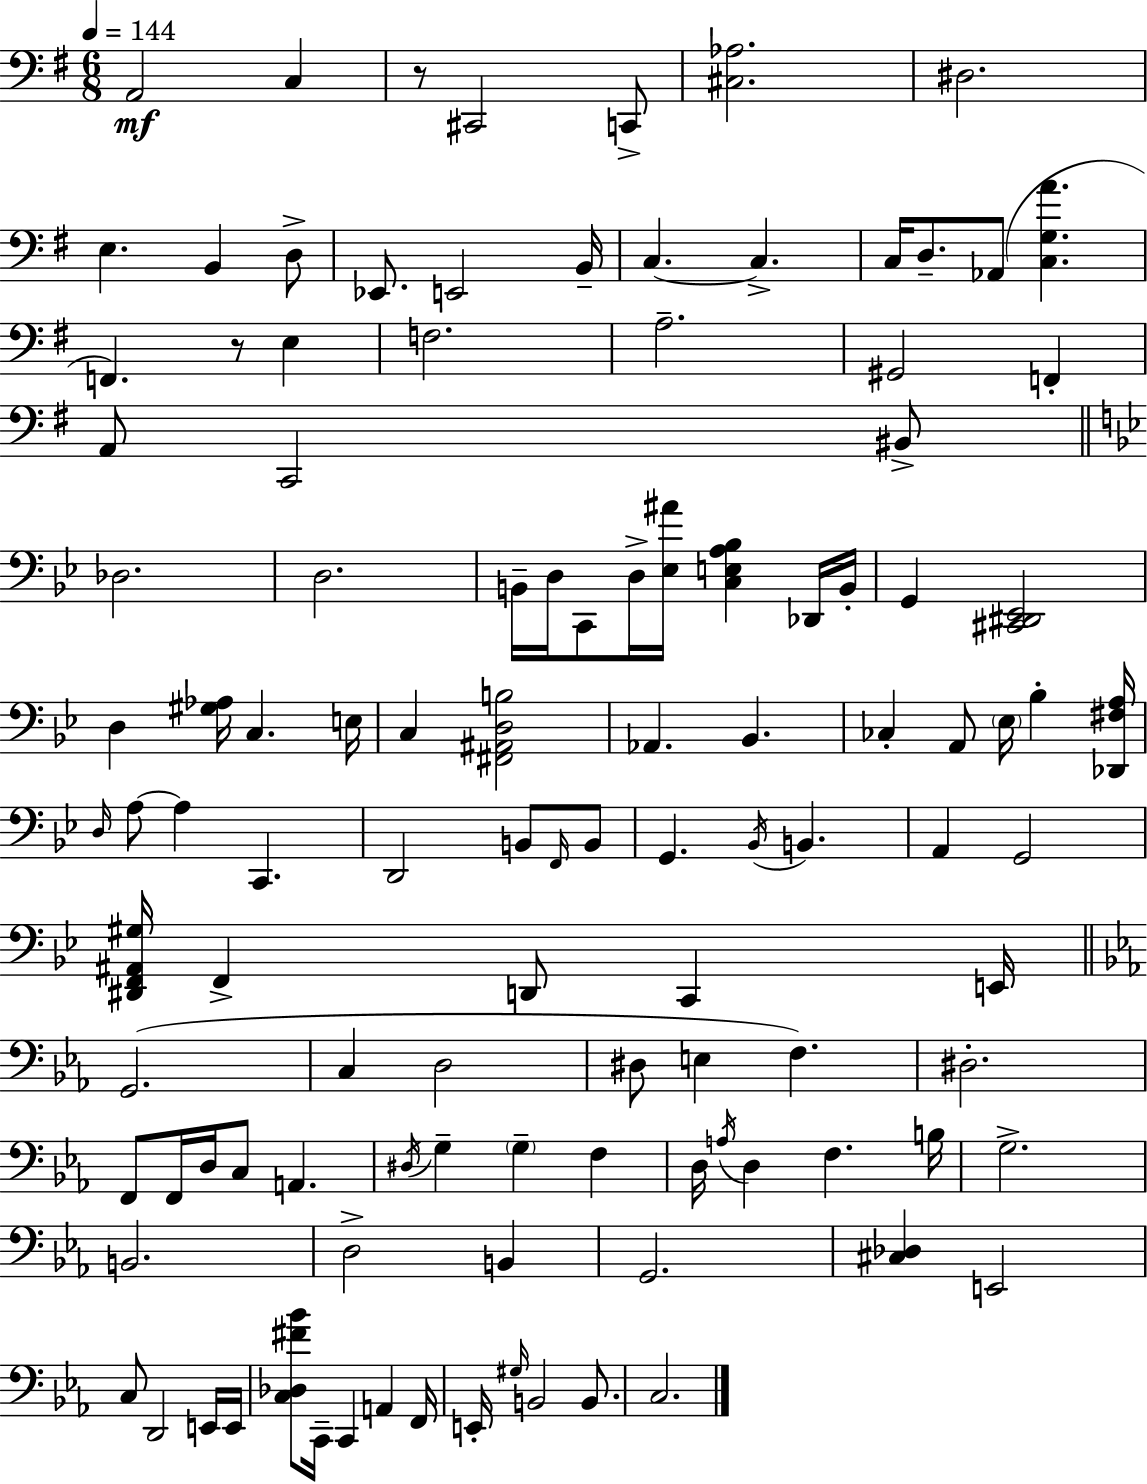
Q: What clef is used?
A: bass